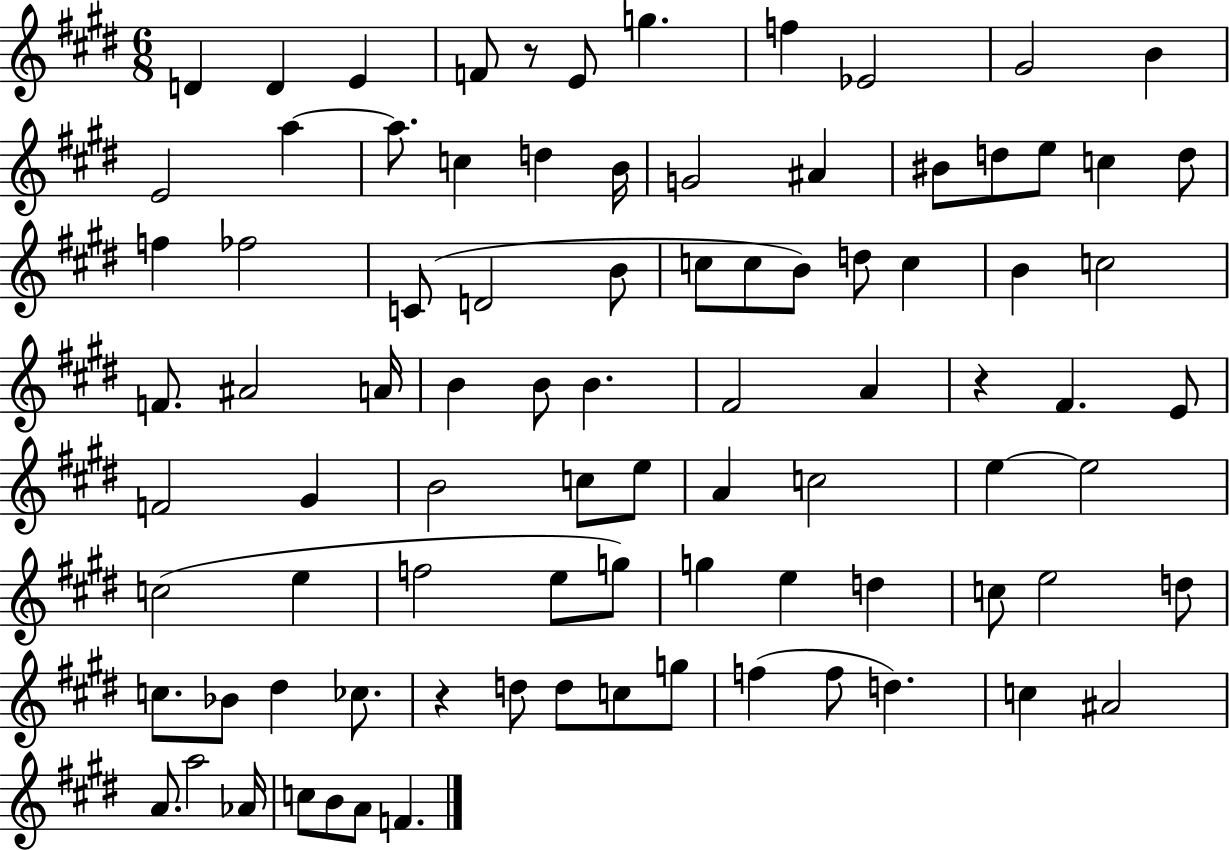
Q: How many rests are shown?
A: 3